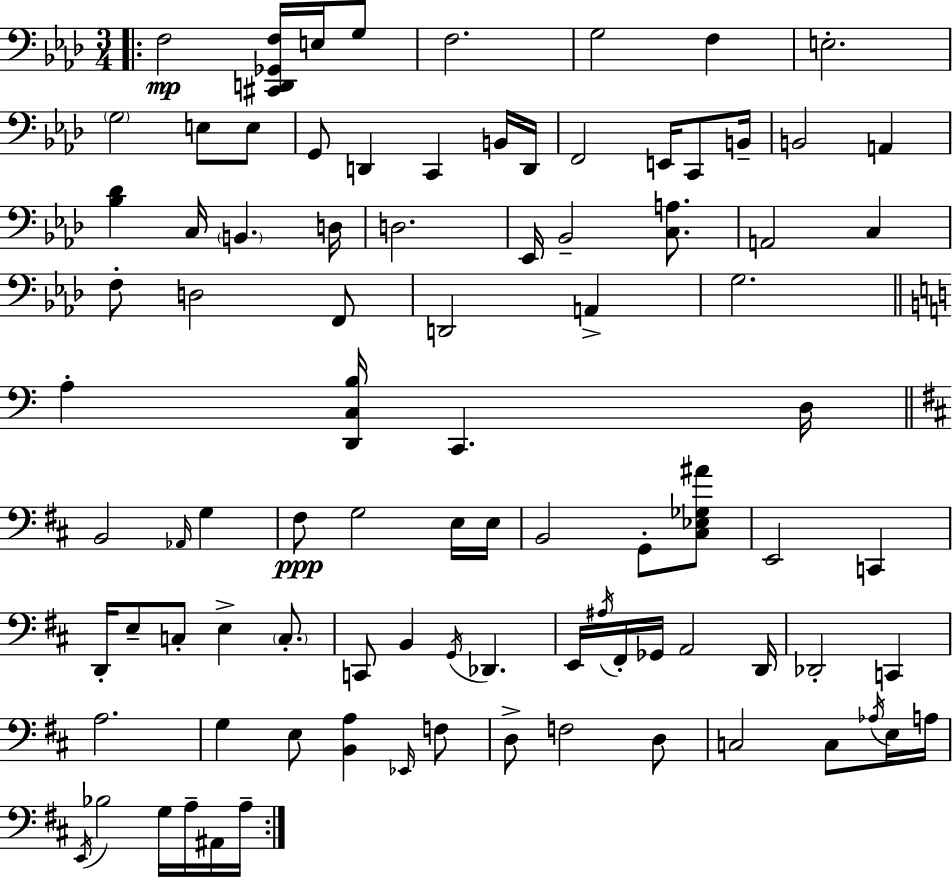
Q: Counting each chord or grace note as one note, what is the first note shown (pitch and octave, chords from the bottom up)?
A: F3